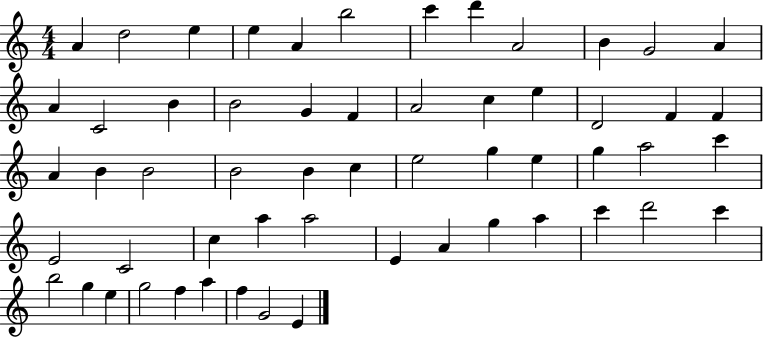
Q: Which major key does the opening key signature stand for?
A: C major